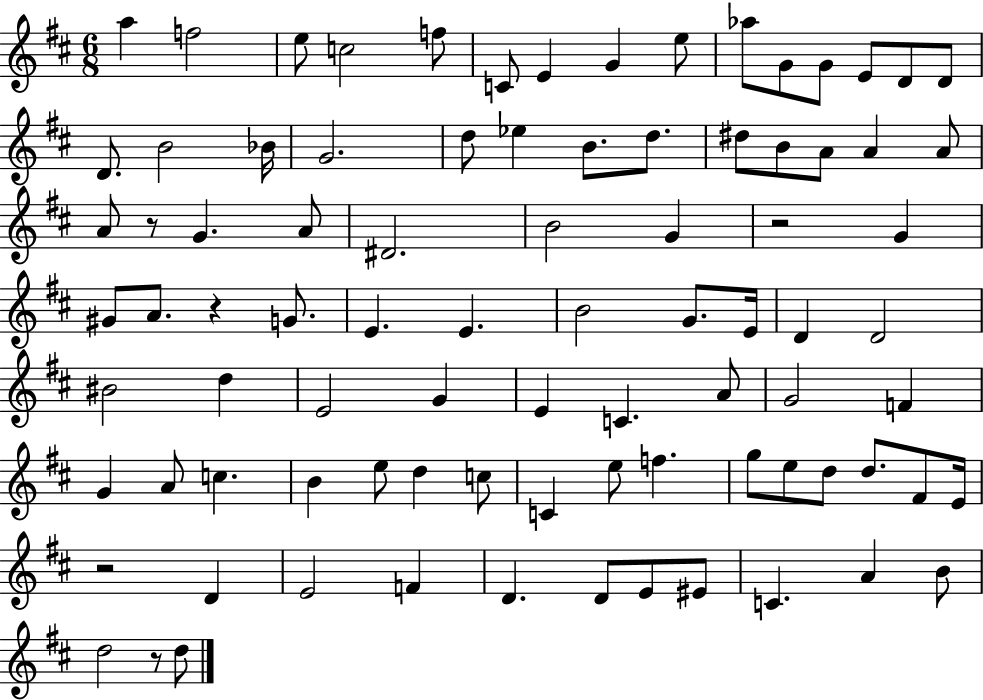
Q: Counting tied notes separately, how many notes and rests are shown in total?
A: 87